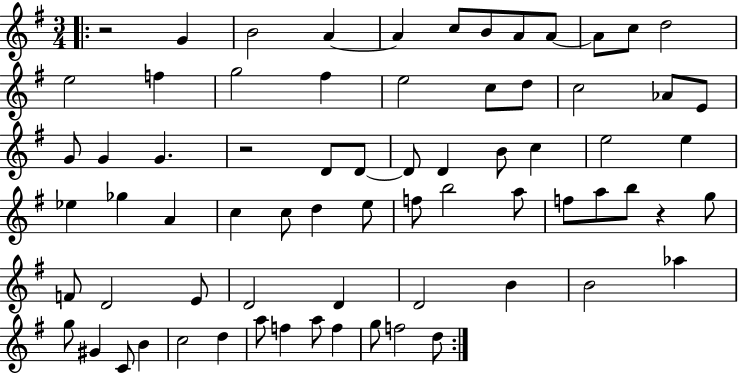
{
  \clef treble
  \numericTimeSignature
  \time 3/4
  \key g \major
  \repeat volta 2 { \bar ".|:" r2 g'4 | b'2 a'4~ | a'4 c''8 b'8 a'8 a'8~ | a'8 c''8 d''2 | \break e''2 f''4 | g''2 fis''4 | e''2 c''8 d''8 | c''2 aes'8 e'8 | \break g'8 g'4 g'4. | r2 d'8 d'8~ | d'8 d'4 b'8 c''4 | e''2 e''4 | \break ees''4 ges''4 a'4 | c''4 c''8 d''4 e''8 | f''8 b''2 a''8 | f''8 a''8 b''8 r4 g''8 | \break f'8 d'2 e'8 | d'2 d'4 | d'2 b'4 | b'2 aes''4 | \break g''8 gis'4 c'8 b'4 | c''2 d''4 | a''8 f''4 a''8 f''4 | g''8 f''2 d''8 | \break }
}